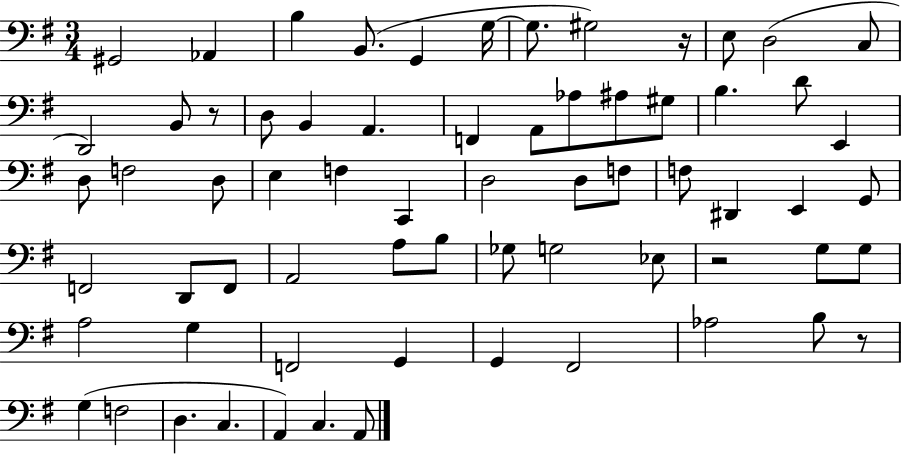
G#2/h Ab2/q B3/q B2/e. G2/q G3/s G3/e. G#3/h R/s E3/e D3/h C3/e D2/h B2/e R/e D3/e B2/q A2/q. F2/q A2/e Ab3/e A#3/e G#3/e B3/q. D4/e E2/q D3/e F3/h D3/e E3/q F3/q C2/q D3/h D3/e F3/e F3/e D#2/q E2/q G2/e F2/h D2/e F2/e A2/h A3/e B3/e Gb3/e G3/h Eb3/e R/h G3/e G3/e A3/h G3/q F2/h G2/q G2/q F#2/h Ab3/h B3/e R/e G3/q F3/h D3/q. C3/q. A2/q C3/q. A2/e